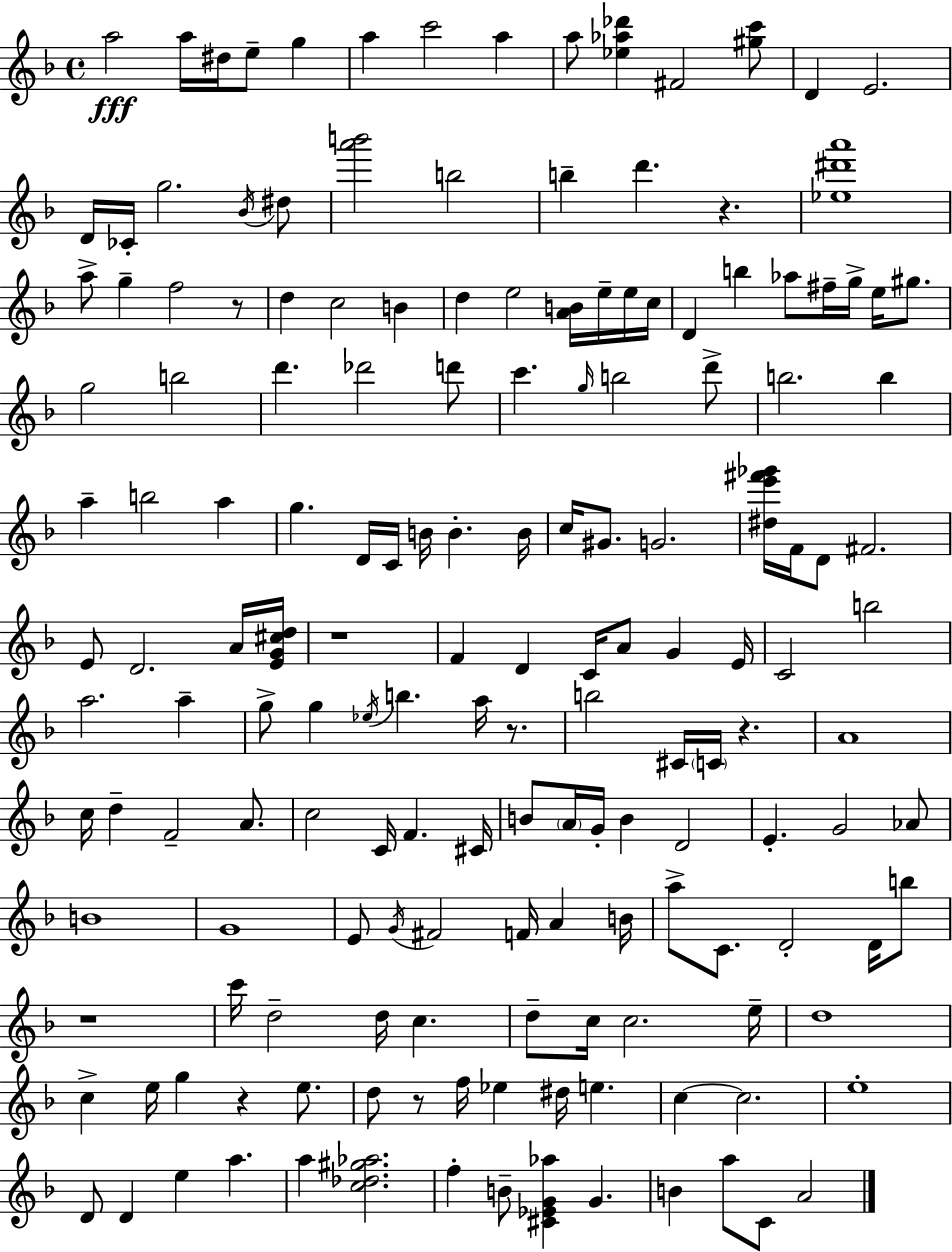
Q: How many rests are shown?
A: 8